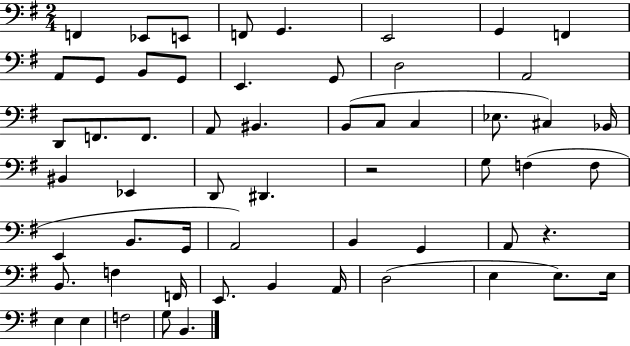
{
  \clef bass
  \numericTimeSignature
  \time 2/4
  \key g \major
  f,4 ees,8 e,8 | f,8 g,4. | e,2 | g,4 f,4 | \break a,8 g,8 b,8 g,8 | e,4. g,8 | d2 | a,2 | \break d,8 f,8. f,8. | a,8 bis,4. | b,8( c8 c4 | ees8. cis4) bes,16 | \break bis,4 ees,4 | d,8 dis,4. | r2 | g8 f4( f8 | \break e,4 b,8. g,16 | a,2) | b,4 g,4 | a,8 r4. | \break b,8. f4 f,16 | e,8. b,4 a,16 | d2( | e4 e8.) e16 | \break e4 e4 | f2 | g8 b,4. | \bar "|."
}